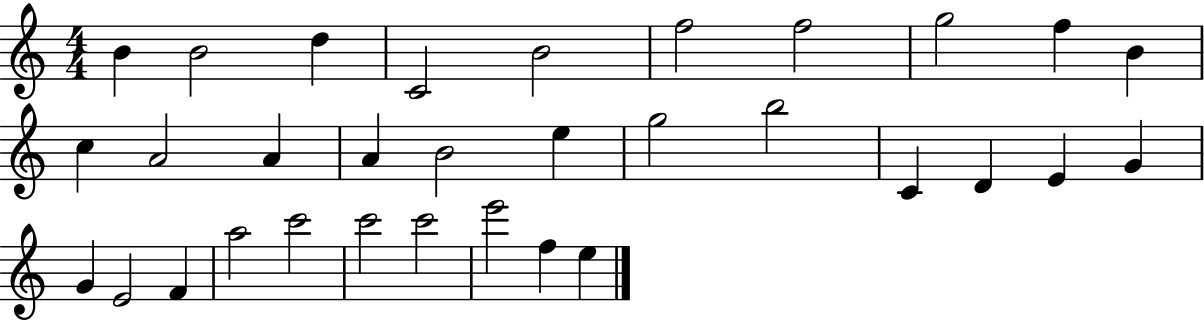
B4/q B4/h D5/q C4/h B4/h F5/h F5/h G5/h F5/q B4/q C5/q A4/h A4/q A4/q B4/h E5/q G5/h B5/h C4/q D4/q E4/q G4/q G4/q E4/h F4/q A5/h C6/h C6/h C6/h E6/h F5/q E5/q